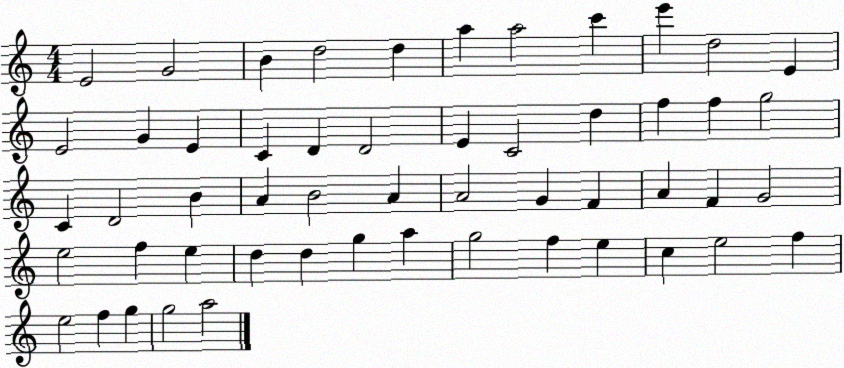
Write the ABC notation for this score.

X:1
T:
M:4/4
L:1/8
K:C
E4 G4 | B2 d4 d2 | a2 a4 c'2 | e'2 d4 E2 |
E4 G2 E2 | C2 D2 D4 | E2 C4 d2 | f2 f2 g4 |
C2 D4 B2 | A2 B4 A2 | A4 G2 F2 | A2 F2 G4 |
e4 f2 e2 | d2 d2 g2 a2 | g4 f2 e2 | c2 e4 f2 |
e4 f2 g2 | g4 a4 |]